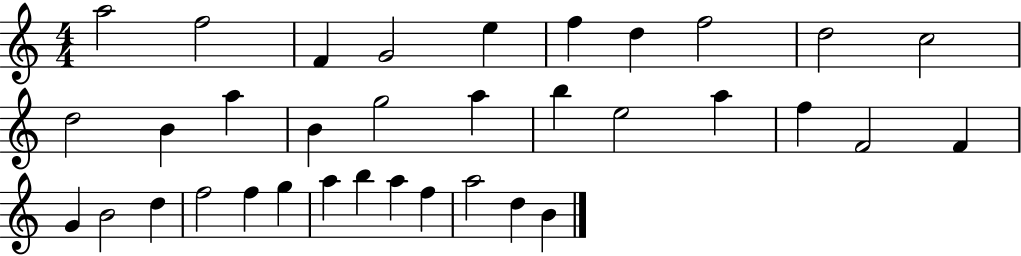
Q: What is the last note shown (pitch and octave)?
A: B4